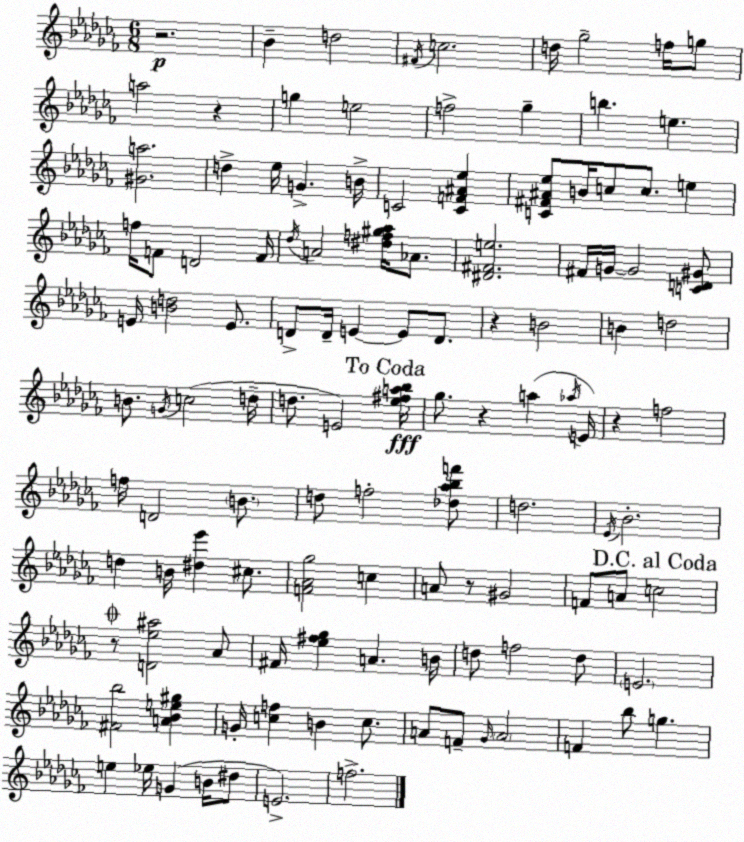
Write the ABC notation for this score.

X:1
T:
M:6/8
L:1/8
K:Abm
!p!z6 | !tenuto!B2 =d4 | {/^F/2} =c6 | =d/2 !tenuto!g4 =f/2 =g |
=a4 z2 | =g2 =e4 | !accent!=f4 !tenuto!g2 | =b3 =e3 |
[^G=a]6 | !accent!=d2 e/2 !accent!=G3 !accent!=B/2 | =C4 [=C=F^Ae]2 | [=C^F^Ae] =B/2 =c =c3/2 =e2 |
=f/2 =F =D4 =F/2 | {/d/2} =A4 [^d=f^g_a]/2 _A3/2 | [^D^F=e]6 | ^F/2 =G/2- =G4 [=C=D^G] |
=E/2 [=B=d]4 =E3/2 | !accent!=D !tenuto!=D/2 =E2- =E =D3/2 | z2 =B4 | =B2 =d4 |
=B3/2 {/=G/2} (=c4 !tenuto!=d/2 | =d3/2 =E4) !fff![_e^f=ab]/2 "^To Coda"| g3/2 z2 (=a2 {/_a/2} =E/2) | z2 =f4 |
=f/2 =D4 =B3/2 | =d .=f4 [_dab=f'] | =d6 | {/E/2} .B6 |
=d2 =B/2 [^de']2 ^c3/2 | [=FAg]4 =c2 | =A z ^G4 | =F =A =c4 "^D.C. al Coda"|
!coda!z [=De^a]4 _A | ^F/2 [e^fg]2 =A3 =B/2 | =d =f4 =d | =E6 |
[^Fb]4 [=AB=e^g]2 | .=G/2 [=c=f]2 =B2 =c3/2 | =A !tenuto!=F {G/2} =A4 | =F2 b =g3 |
=e2 _e/2 (=G2 =B/2 ^d | !accent!=E6) | !accent!=f6 |]